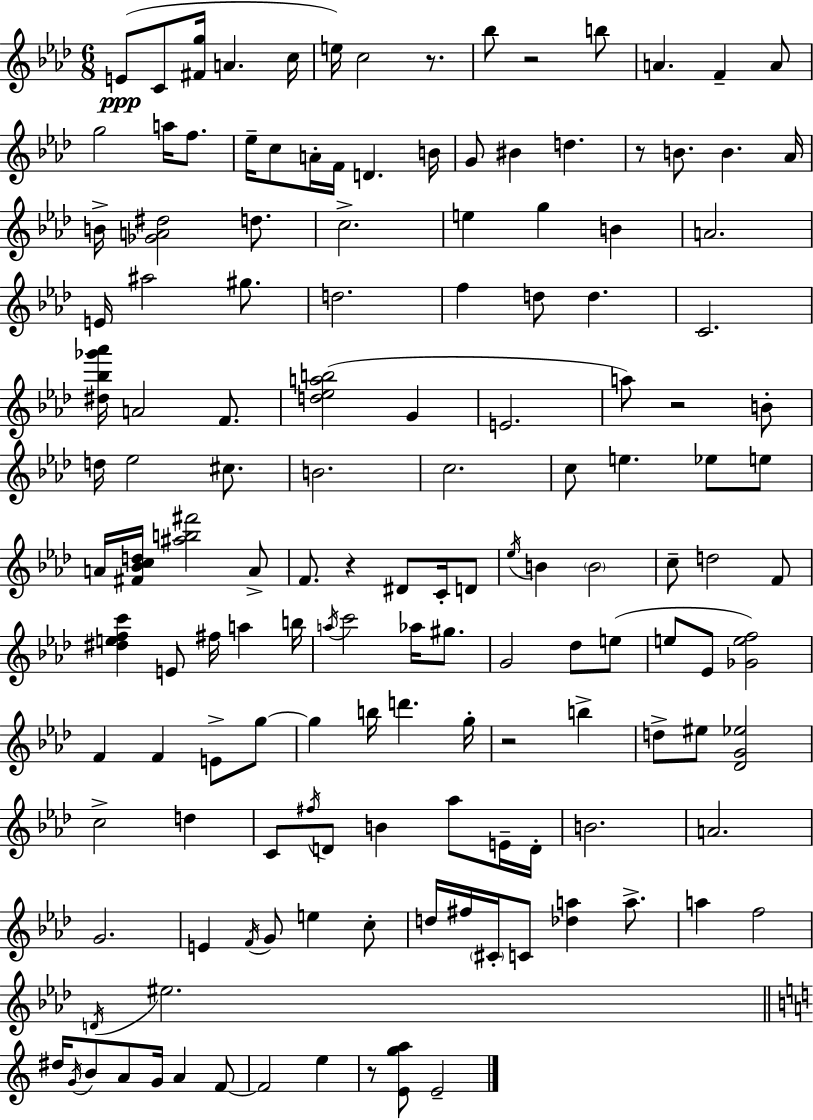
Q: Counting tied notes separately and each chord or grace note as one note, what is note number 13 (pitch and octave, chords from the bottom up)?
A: G5